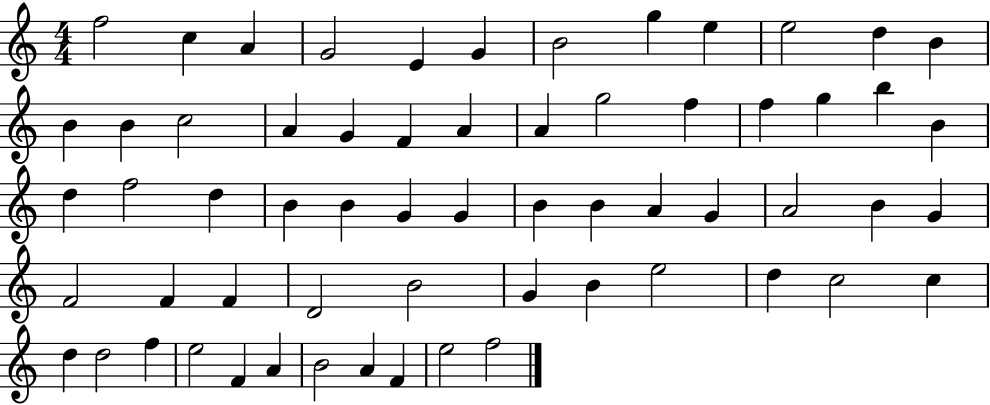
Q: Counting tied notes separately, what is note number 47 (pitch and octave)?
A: B4